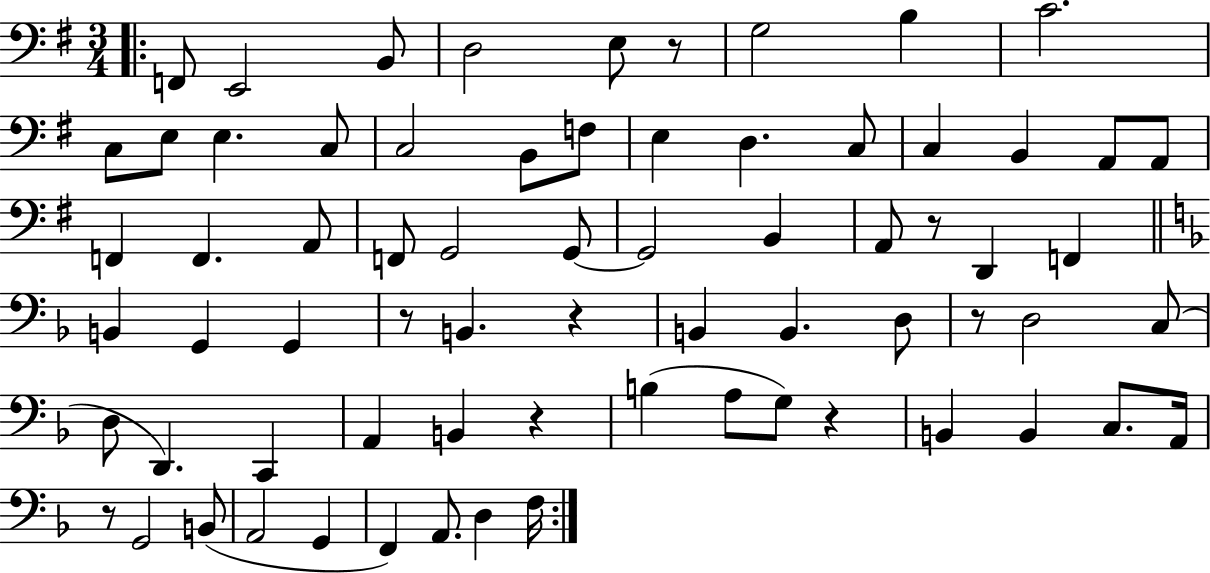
{
  \clef bass
  \numericTimeSignature
  \time 3/4
  \key g \major
  \repeat volta 2 { \bar ".|:" f,8 e,2 b,8 | d2 e8 r8 | g2 b4 | c'2. | \break c8 e8 e4. c8 | c2 b,8 f8 | e4 d4. c8 | c4 b,4 a,8 a,8 | \break f,4 f,4. a,8 | f,8 g,2 g,8~ | g,2 b,4 | a,8 r8 d,4 f,4 | \break \bar "||" \break \key f \major b,4 g,4 g,4 | r8 b,4. r4 | b,4 b,4. d8 | r8 d2 c8( | \break d8 d,4.) c,4 | a,4 b,4 r4 | b4( a8 g8) r4 | b,4 b,4 c8. a,16 | \break r8 g,2 b,8( | a,2 g,4 | f,4) a,8. d4 f16 | }
}